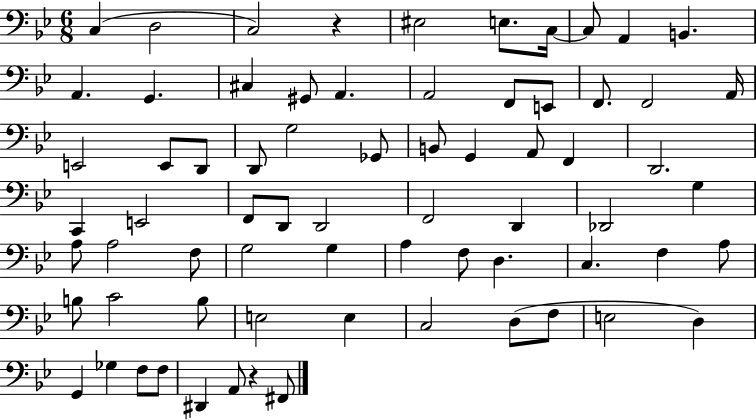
C3/q D3/h C3/h R/q E#3/h E3/e. C3/s C3/e A2/q B2/q. A2/q. G2/q. C#3/q G#2/e A2/q. A2/h F2/e E2/e F2/e. F2/h A2/s E2/h E2/e D2/e D2/e G3/h Gb2/e B2/e G2/q A2/e F2/q D2/h. C2/q E2/h F2/e D2/e D2/h F2/h D2/q Db2/h G3/q A3/e A3/h F3/e G3/h G3/q A3/q F3/e D3/q. C3/q. F3/q A3/e B3/e C4/h B3/e E3/h E3/q C3/h D3/e F3/e E3/h D3/q G2/q Gb3/q F3/e F3/e D#2/q A2/e R/q F#2/e